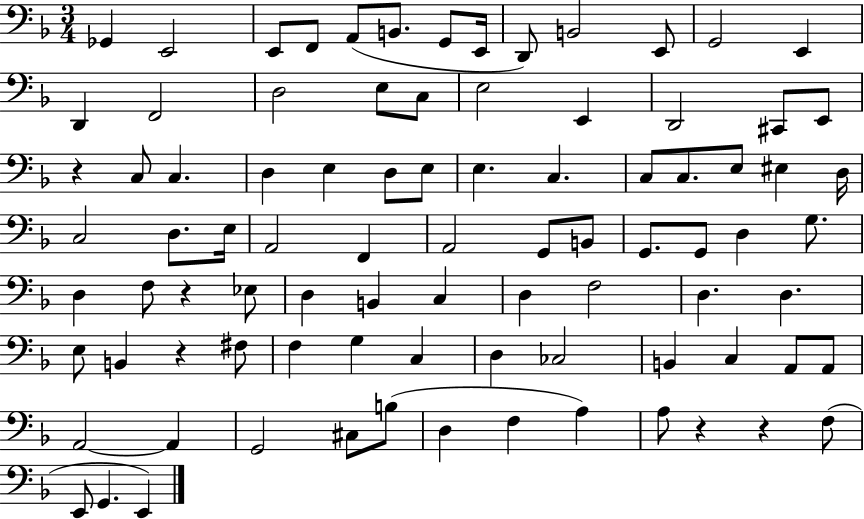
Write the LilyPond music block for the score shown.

{
  \clef bass
  \numericTimeSignature
  \time 3/4
  \key f \major
  ges,4 e,2 | e,8 f,8 a,8( b,8. g,8 e,16 | d,8) b,2 e,8 | g,2 e,4 | \break d,4 f,2 | d2 e8 c8 | e2 e,4 | d,2 cis,8 e,8 | \break r4 c8 c4. | d4 e4 d8 e8 | e4. c4. | c8 c8. e8 eis4 d16 | \break c2 d8. e16 | a,2 f,4 | a,2 g,8 b,8 | g,8. g,8 d4 g8. | \break d4 f8 r4 ees8 | d4 b,4 c4 | d4 f2 | d4. d4. | \break e8 b,4 r4 fis8 | f4 g4 c4 | d4 ces2 | b,4 c4 a,8 a,8 | \break a,2~ a,4 | g,2 cis8 b8( | d4 f4 a4) | a8 r4 r4 f8( | \break e,8 g,4. e,4) | \bar "|."
}